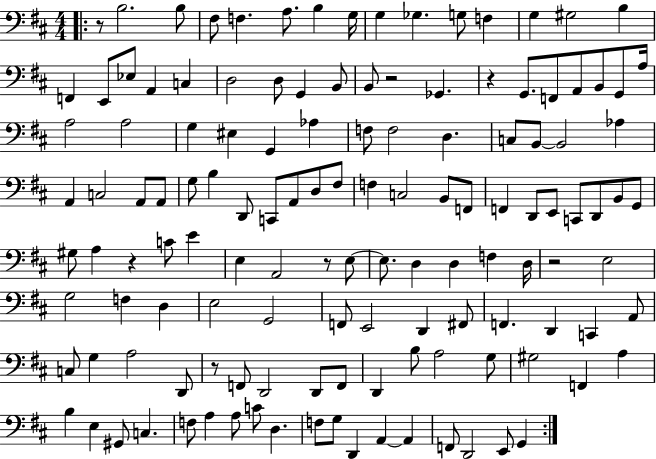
R/e B3/h. B3/e F#3/e F3/q. A3/e. B3/q G3/s G3/q Gb3/q. G3/e F3/q G3/q G#3/h B3/q F2/q E2/e Eb3/e A2/q C3/q D3/h D3/e G2/q B2/e B2/e R/h Gb2/q. R/q G2/e. F2/e A2/e B2/e G2/e A3/s A3/h A3/h G3/q E#3/q G2/q Ab3/q F3/e F3/h D3/q. C3/e B2/e B2/h Ab3/q A2/q C3/h A2/e A2/e G3/e B3/q D2/e C2/e A2/e D3/e F#3/e F3/q C3/h B2/e F2/e F2/q D2/e E2/e C2/e D2/e B2/e G2/e G#3/e A3/q R/q C4/e E4/q E3/q A2/h R/e E3/e E3/e. D3/q D3/q F3/q D3/s R/h E3/h G3/h F3/q D3/q E3/h G2/h F2/e E2/h D2/q F#2/e F2/q. D2/q C2/q A2/e C3/e G3/q A3/h D2/e R/e F2/e D2/h D2/e F2/e D2/q B3/e A3/h G3/e G#3/h F2/q A3/q B3/q E3/q G#2/e C3/q. F3/e A3/q A3/e C4/e D3/q. F3/e G3/e D2/q A2/q A2/q F2/e D2/h E2/e G2/q